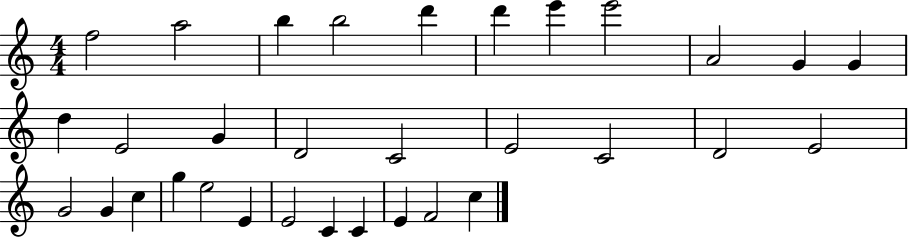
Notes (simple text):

F5/h A5/h B5/q B5/h D6/q D6/q E6/q E6/h A4/h G4/q G4/q D5/q E4/h G4/q D4/h C4/h E4/h C4/h D4/h E4/h G4/h G4/q C5/q G5/q E5/h E4/q E4/h C4/q C4/q E4/q F4/h C5/q